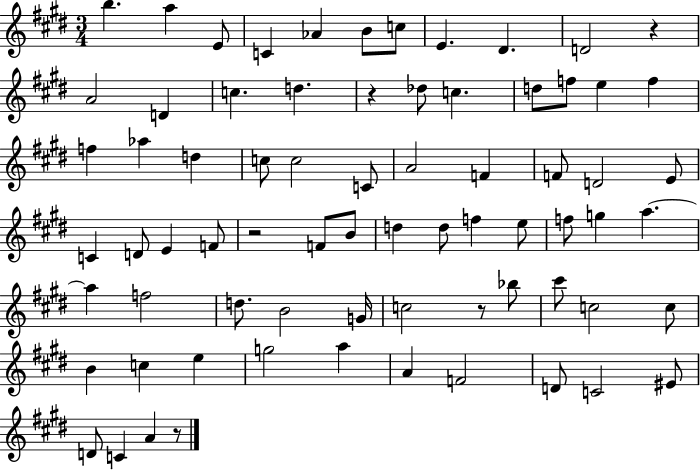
B5/q. A5/q E4/e C4/q Ab4/q B4/e C5/e E4/q. D#4/q. D4/h R/q A4/h D4/q C5/q. D5/q. R/q Db5/e C5/q. D5/e F5/e E5/q F5/q F5/q Ab5/q D5/q C5/e C5/h C4/e A4/h F4/q F4/e D4/h E4/e C4/q D4/e E4/q F4/e R/h F4/e B4/e D5/q D5/e F5/q E5/e F5/e G5/q A5/q. A5/q F5/h D5/e. B4/h G4/s C5/h R/e Bb5/e C#6/e C5/h C5/e B4/q C5/q E5/q G5/h A5/q A4/q F4/h D4/e C4/h E#4/e D4/e C4/q A4/q R/e